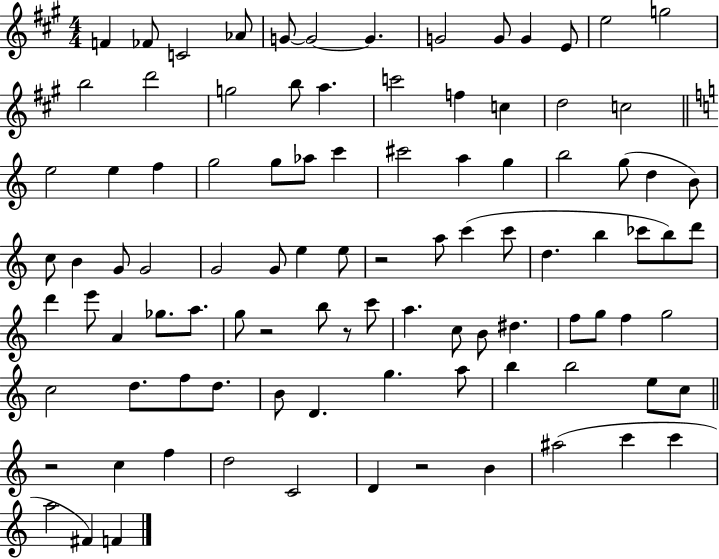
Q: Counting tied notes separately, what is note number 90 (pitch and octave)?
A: C6